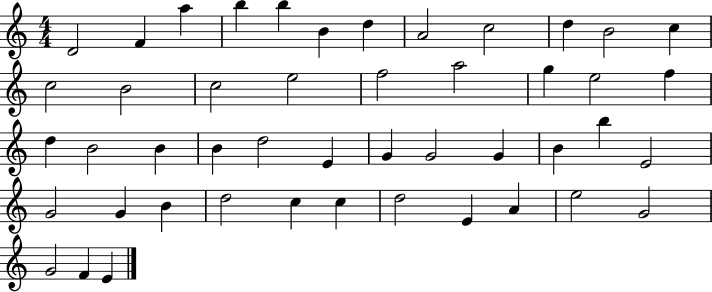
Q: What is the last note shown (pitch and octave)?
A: E4